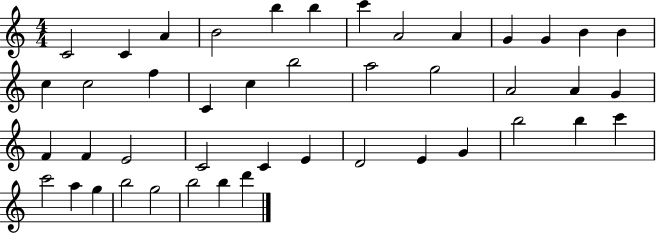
{
  \clef treble
  \numericTimeSignature
  \time 4/4
  \key c \major
  c'2 c'4 a'4 | b'2 b''4 b''4 | c'''4 a'2 a'4 | g'4 g'4 b'4 b'4 | \break c''4 c''2 f''4 | c'4 c''4 b''2 | a''2 g''2 | a'2 a'4 g'4 | \break f'4 f'4 e'2 | c'2 c'4 e'4 | d'2 e'4 g'4 | b''2 b''4 c'''4 | \break c'''2 a''4 g''4 | b''2 g''2 | b''2 b''4 d'''4 | \bar "|."
}